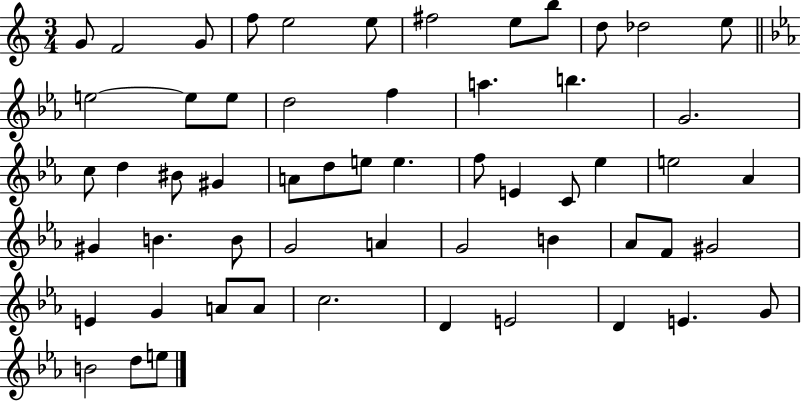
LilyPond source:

{
  \clef treble
  \numericTimeSignature
  \time 3/4
  \key c \major
  g'8 f'2 g'8 | f''8 e''2 e''8 | fis''2 e''8 b''8 | d''8 des''2 e''8 | \break \bar "||" \break \key ees \major e''2~ e''8 e''8 | d''2 f''4 | a''4. b''4. | g'2. | \break c''8 d''4 bis'8 gis'4 | a'8 d''8 e''8 e''4. | f''8 e'4 c'8 ees''4 | e''2 aes'4 | \break gis'4 b'4. b'8 | g'2 a'4 | g'2 b'4 | aes'8 f'8 gis'2 | \break e'4 g'4 a'8 a'8 | c''2. | d'4 e'2 | d'4 e'4. g'8 | \break b'2 d''8 e''8 | \bar "|."
}